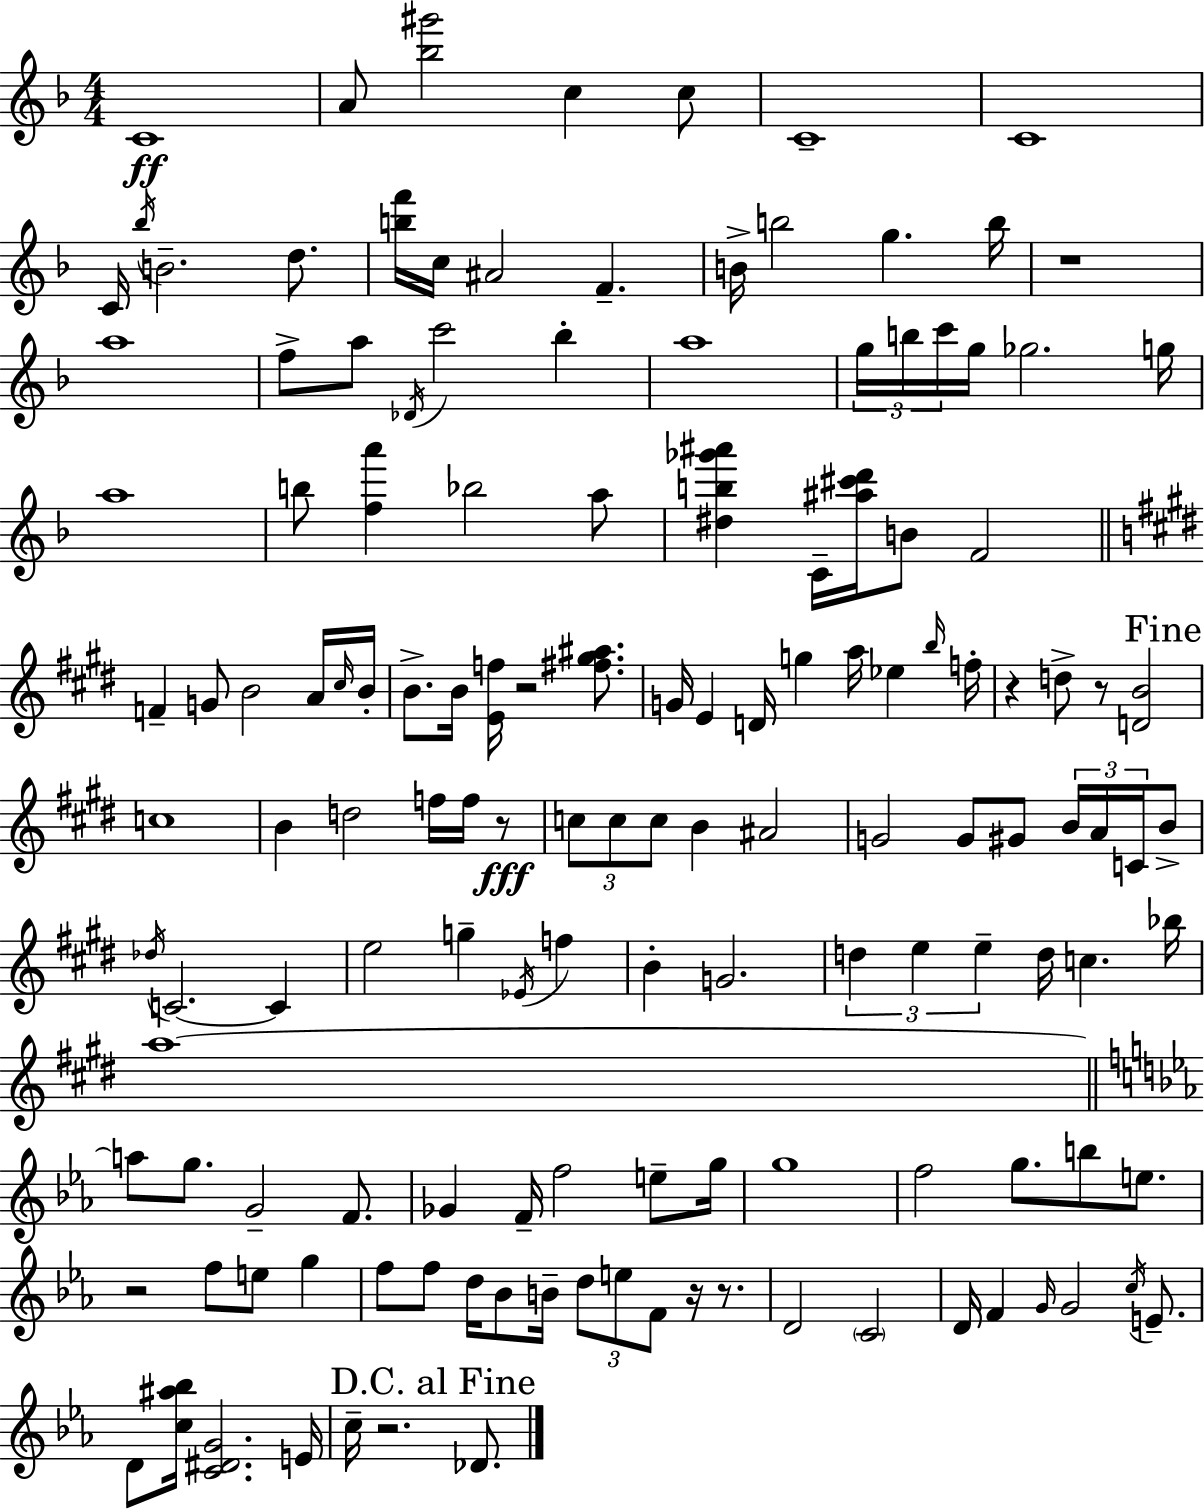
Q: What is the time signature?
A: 4/4